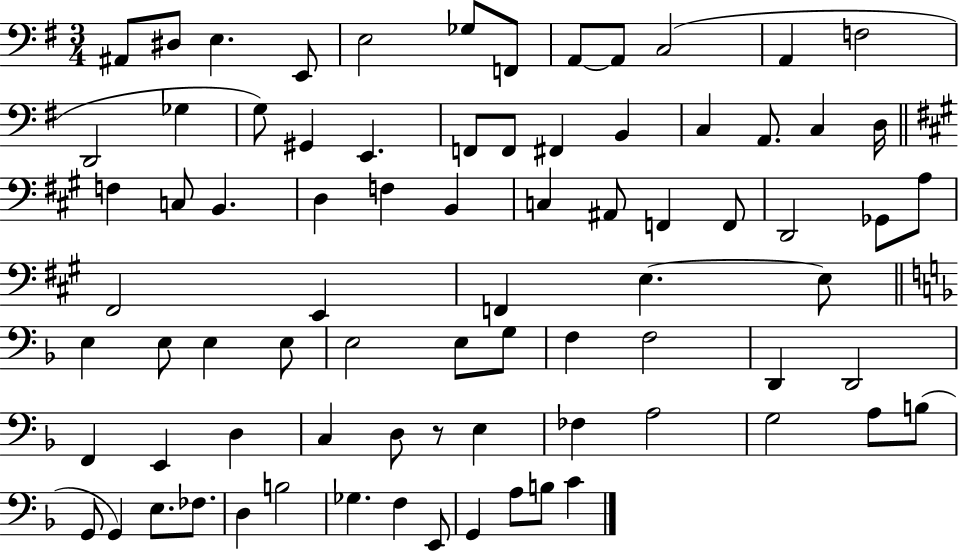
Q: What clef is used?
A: bass